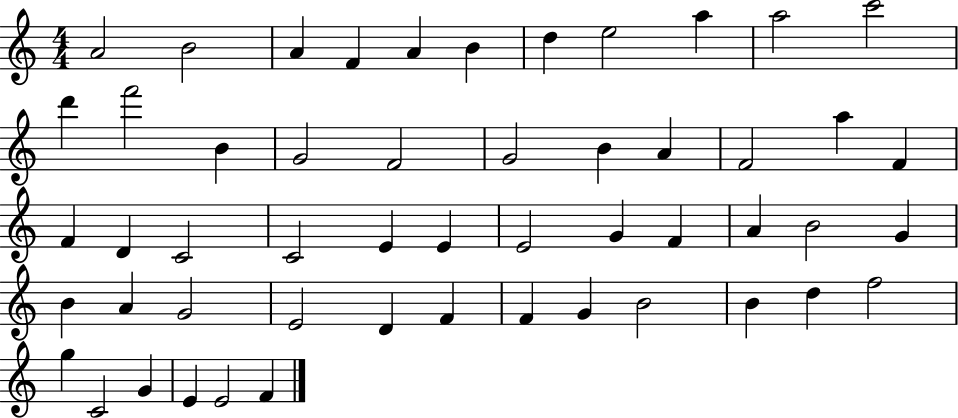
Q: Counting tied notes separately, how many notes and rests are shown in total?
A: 52